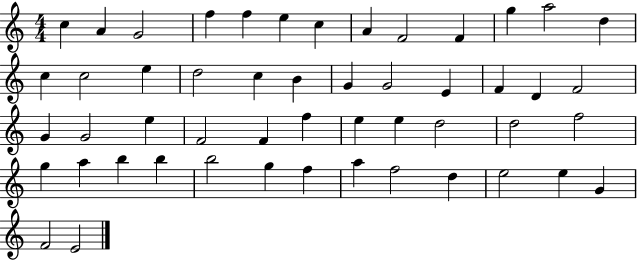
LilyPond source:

{
  \clef treble
  \numericTimeSignature
  \time 4/4
  \key c \major
  c''4 a'4 g'2 | f''4 f''4 e''4 c''4 | a'4 f'2 f'4 | g''4 a''2 d''4 | \break c''4 c''2 e''4 | d''2 c''4 b'4 | g'4 g'2 e'4 | f'4 d'4 f'2 | \break g'4 g'2 e''4 | f'2 f'4 f''4 | e''4 e''4 d''2 | d''2 f''2 | \break g''4 a''4 b''4 b''4 | b''2 g''4 f''4 | a''4 f''2 d''4 | e''2 e''4 g'4 | \break f'2 e'2 | \bar "|."
}